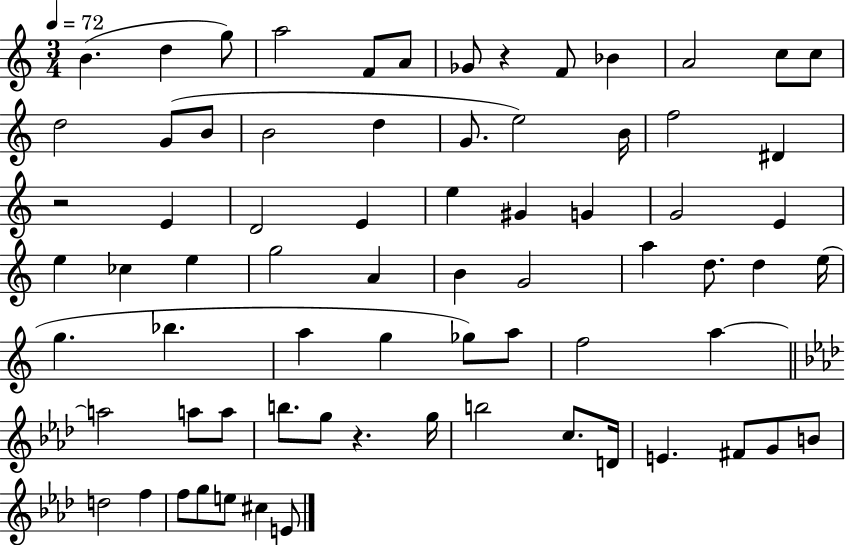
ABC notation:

X:1
T:
M:3/4
L:1/8
Q:1/4=72
K:C
(B3 d2 g) | a4 F A | _G z2 F _B2 | A4 c c |
d4 (G B | B4 d2 | G3/2 e4) B/2 | f4 ^D2 |
z4 E2 | D4 E2 | e2 ^G2 =G2 | G4 E2 |
e2 _c2 e2 | g4 A2 | B2 G4 | a2 d3/2 d2 (e/2 |
g3 _b3 | a2 g2 _g) a | f4 a2- ||
K:Fm
=a4 =a =a | =b3/2 g z3 g/2 | =b4 c3/2 =D/2 | =E3 ^F G =B |
=d4 f2 | f g =e ^c2 =E |]